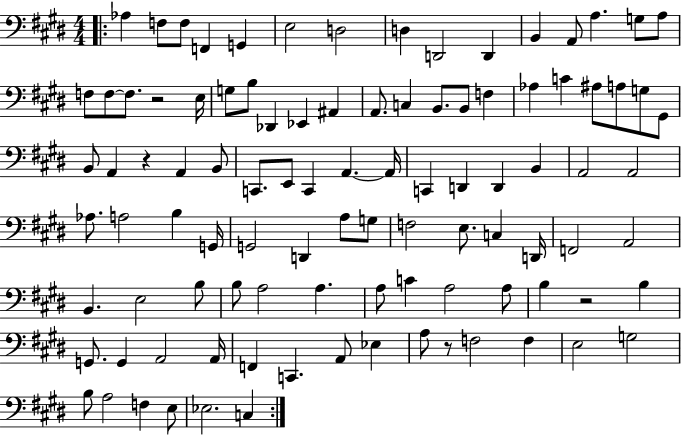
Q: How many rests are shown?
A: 4